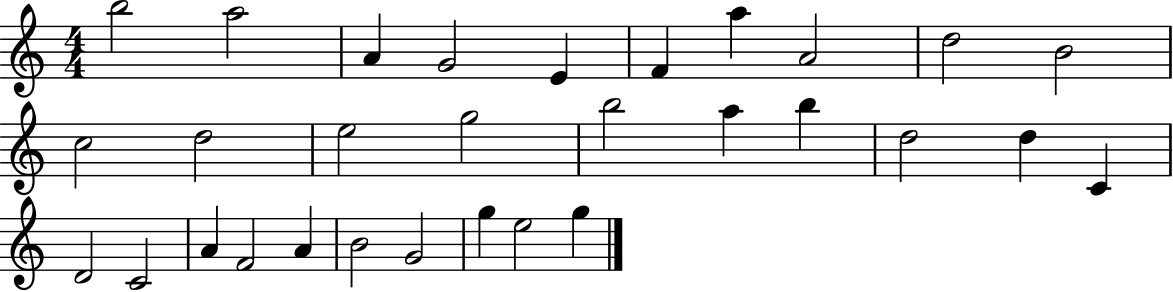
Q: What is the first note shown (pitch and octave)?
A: B5